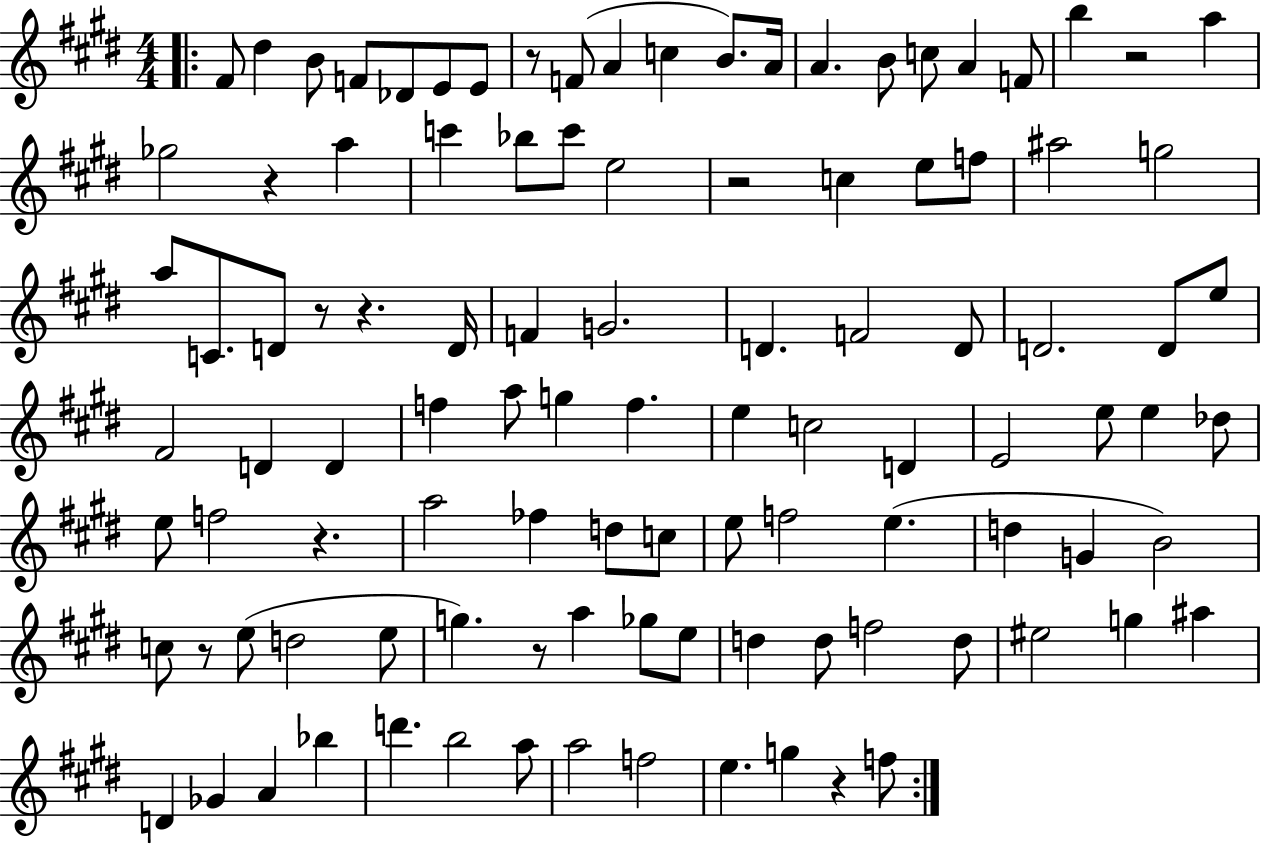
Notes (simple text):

F#4/e D#5/q B4/e F4/e Db4/e E4/e E4/e R/e F4/e A4/q C5/q B4/e. A4/s A4/q. B4/e C5/e A4/q F4/e B5/q R/h A5/q Gb5/h R/q A5/q C6/q Bb5/e C6/e E5/h R/h C5/q E5/e F5/e A#5/h G5/h A5/e C4/e. D4/e R/e R/q. D4/s F4/q G4/h. D4/q. F4/h D4/e D4/h. D4/e E5/e F#4/h D4/q D4/q F5/q A5/e G5/q F5/q. E5/q C5/h D4/q E4/h E5/e E5/q Db5/e E5/e F5/h R/q. A5/h Fb5/q D5/e C5/e E5/e F5/h E5/q. D5/q G4/q B4/h C5/e R/e E5/e D5/h E5/e G5/q. R/e A5/q Gb5/e E5/e D5/q D5/e F5/h D5/e E#5/h G5/q A#5/q D4/q Gb4/q A4/q Bb5/q D6/q. B5/h A5/e A5/h F5/h E5/q. G5/q R/q F5/e